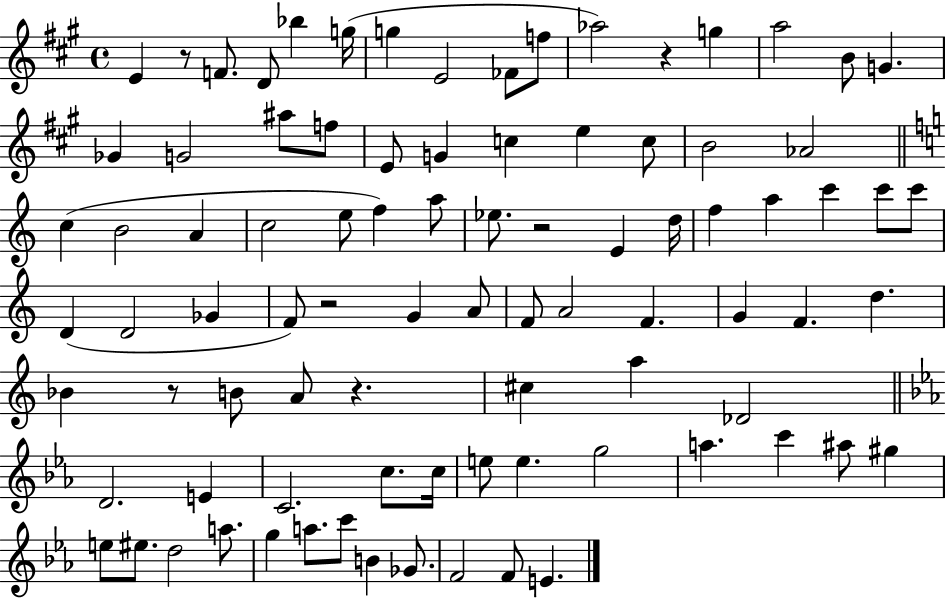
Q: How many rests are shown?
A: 6